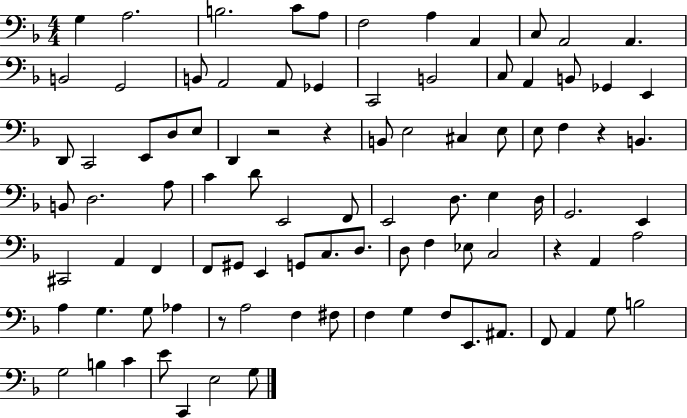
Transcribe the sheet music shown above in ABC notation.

X:1
T:
M:4/4
L:1/8
K:F clef=bass
G,2 A,6 | =B,6 C A, | F,4 A,2 A,,2 | C, A,,4 A,,3 |
=B,,4 G,,4 | =B,, A,,4 A,, _G,,2 | C,,4 =B,,4 | C, A,,2 =B,, _G,,2 E,,2 |
D,, C,,4 E,, D, E, | D,,2 z4 z2 | =B,, E,4 ^C,2 E, | E, F,2 z2 =B,,3 |
=B,, D,6 A, | C2 D E,,4 F,, | E,,4 D,3/2 E,2 D,/2 | G,,6 E,,2 |
^C,,4 A,,2 F,,2 | F,, ^G,, E,,2 =G,, C,3/2 D,3/2 | D, F,2 _E, C,4 | z2 A,,2 A,4 |
A,2 G,3 G, _A,2 | z A,4 F,2 ^F, | F,2 G,2 F, E,,3/2 ^A,,3/2 | F,, A,,2 G, =B,4 |
G,4 =B,2 C2 | E C,,2 E,4 G, |]